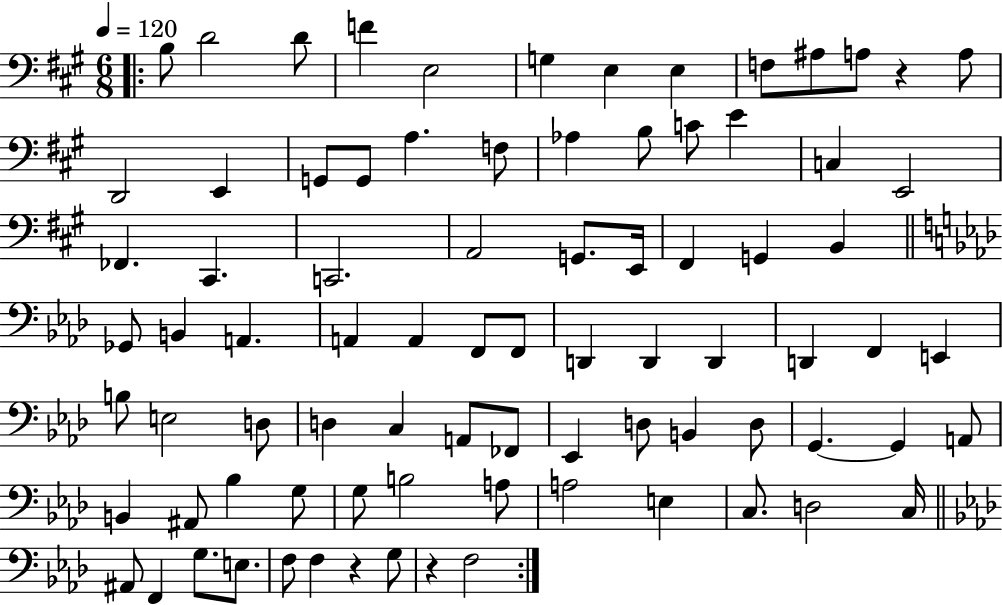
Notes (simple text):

B3/e D4/h D4/e F4/q E3/h G3/q E3/q E3/q F3/e A#3/e A3/e R/q A3/e D2/h E2/q G2/e G2/e A3/q. F3/e Ab3/q B3/e C4/e E4/q C3/q E2/h Fb2/q. C#2/q. C2/h. A2/h G2/e. E2/s F#2/q G2/q B2/q Gb2/e B2/q A2/q. A2/q A2/q F2/e F2/e D2/q D2/q D2/q D2/q F2/q E2/q B3/e E3/h D3/e D3/q C3/q A2/e Fb2/e Eb2/q D3/e B2/q D3/e G2/q. G2/q A2/e B2/q A#2/e Bb3/q G3/e G3/e B3/h A3/e A3/h E3/q C3/e. D3/h C3/s A#2/e F2/q G3/e. E3/e. F3/e F3/q R/q G3/e R/q F3/h